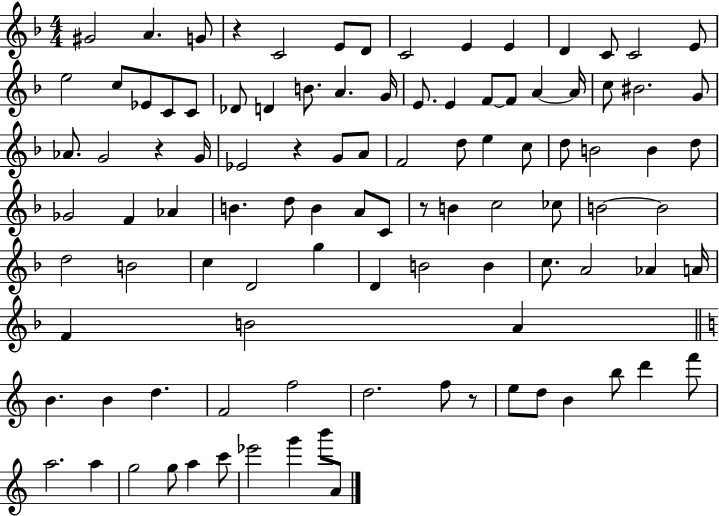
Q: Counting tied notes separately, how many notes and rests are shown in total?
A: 102